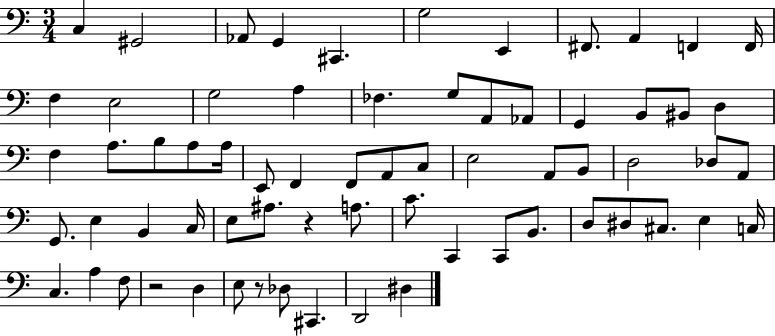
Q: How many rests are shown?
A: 3